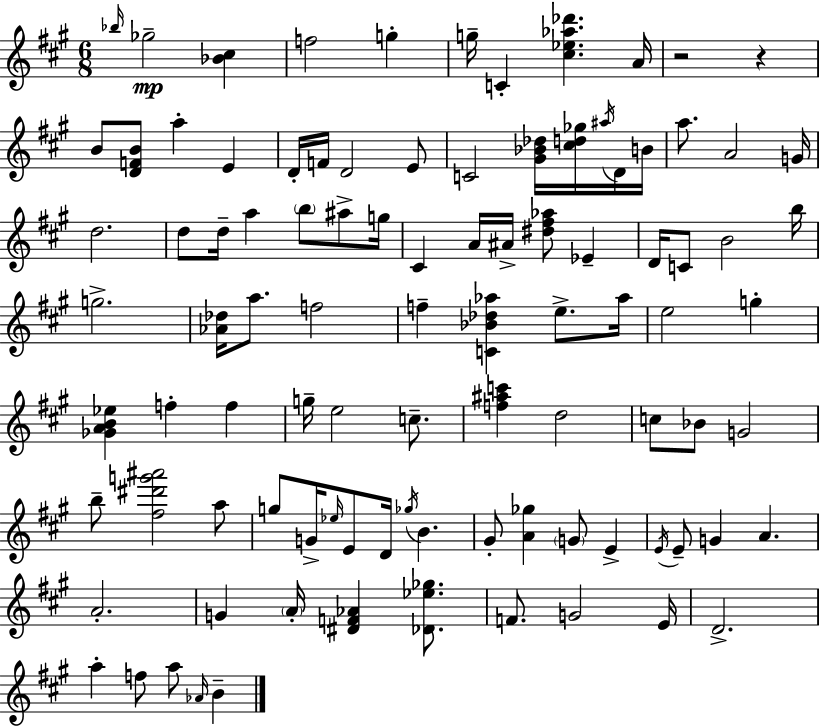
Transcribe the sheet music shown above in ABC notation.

X:1
T:
M:6/8
L:1/8
K:A
{_b/2} !mp!!tenuto!_g4 [_Bc]2 | =f4 .=g2 | !tenuto!=g/2 .=C2 [^c_e_a_d']3 =A/2 | z4 z2 |
B [D=FB] .a2 E2 | .D/2 =F/2 D4 E | =C4 [G_B_d]/2 [^c=d_g]/2 {/^a/2} =D/2 =B/2 | a3/2 A4 =G/2 |
d6 | d !tenuto!d/2 a2 b !accent!^a =g/2 | C2 A/2 !accent!^A/2 [^df_a] !tenuto!_E2 | D/2 =C B4 b/2 |
!accent!=g6 | [_A_d]/2 =a3/2 =f4 | !tenuto!=f2 [=C_B_d_a]2 !accent!e3/2 _a/2 | e4 .=g2 |
[_GAB_e]2 .=f2 =f2 | !tenuto!=g/2 e4 !tenuto!=c3/2 | [=f^a=c']2 d4 | =c _B =G4 |
!tenuto!b [f^d'=g'^a']4 =a | =g !accent!=G/2 {_e/2} =E D/2 {/_g/2} B3 | .G [A_g]2 =G !accent!E2 | {/E/2} !tenuto!E =G2 A3 |
.A6 | =G2 .A/2 [^D=F_A]2 [_D_e_g]3/2 | =F3/2 =G4 E/2 | !accent!D6 |
.a2 =f a {_A/2} !tenuto!B2 |]